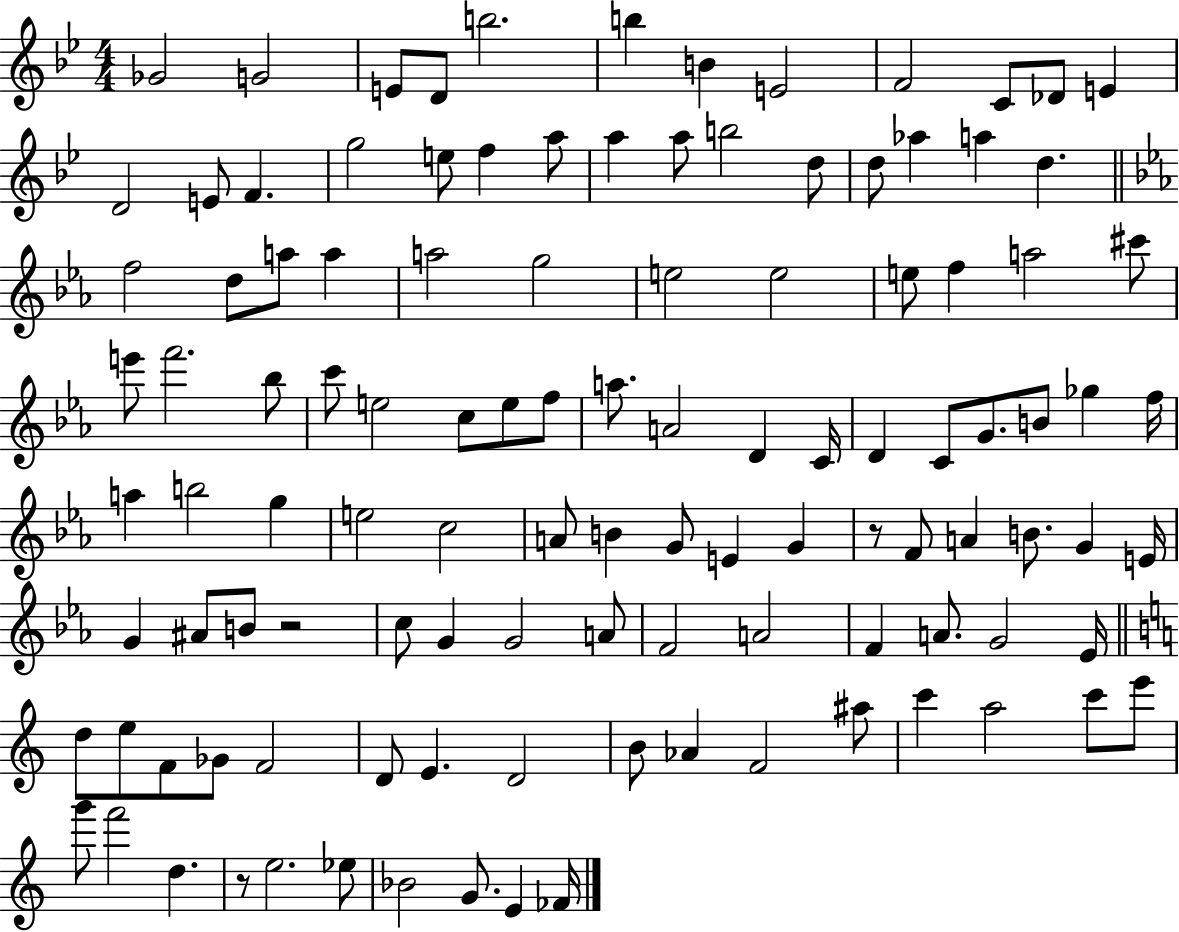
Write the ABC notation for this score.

X:1
T:
M:4/4
L:1/8
K:Bb
_G4 =G4 | =E D =b6 | =b2 =B2 =E4 | F4 C _D =E2 |
D4 =E F3 | g4 =e f2 a | a2 a =b4 d | d _a2 =a2 d3 ||
K:Cm
f4 d =a =a2 | =a4 g4 | =e4 =e4 | =e f2 =a4 ^c' |
=e' f'6 b | c' =e4 c =e f | =a3/2 =A4 D2 C/2 | D2 C G3/2 =B _g2 f/2 |
=a2 =b4 g2 | =e4 c4 | =A =B2 G =E2 G2 | z F =A2 =B3/2 G2 =E/2 |
G2 ^A =B z4 | c G2 G4 =A | F4 =A4 | F2 =A3/2 G4 E/2 ||
K:C
d e F _G F4 | D E3 D4 | B _A2 F4 ^a | c'2 a4 c' e' |
g' f'4 d3 | z e6 _e | _B4 G3/2 E2 _F/2 |]